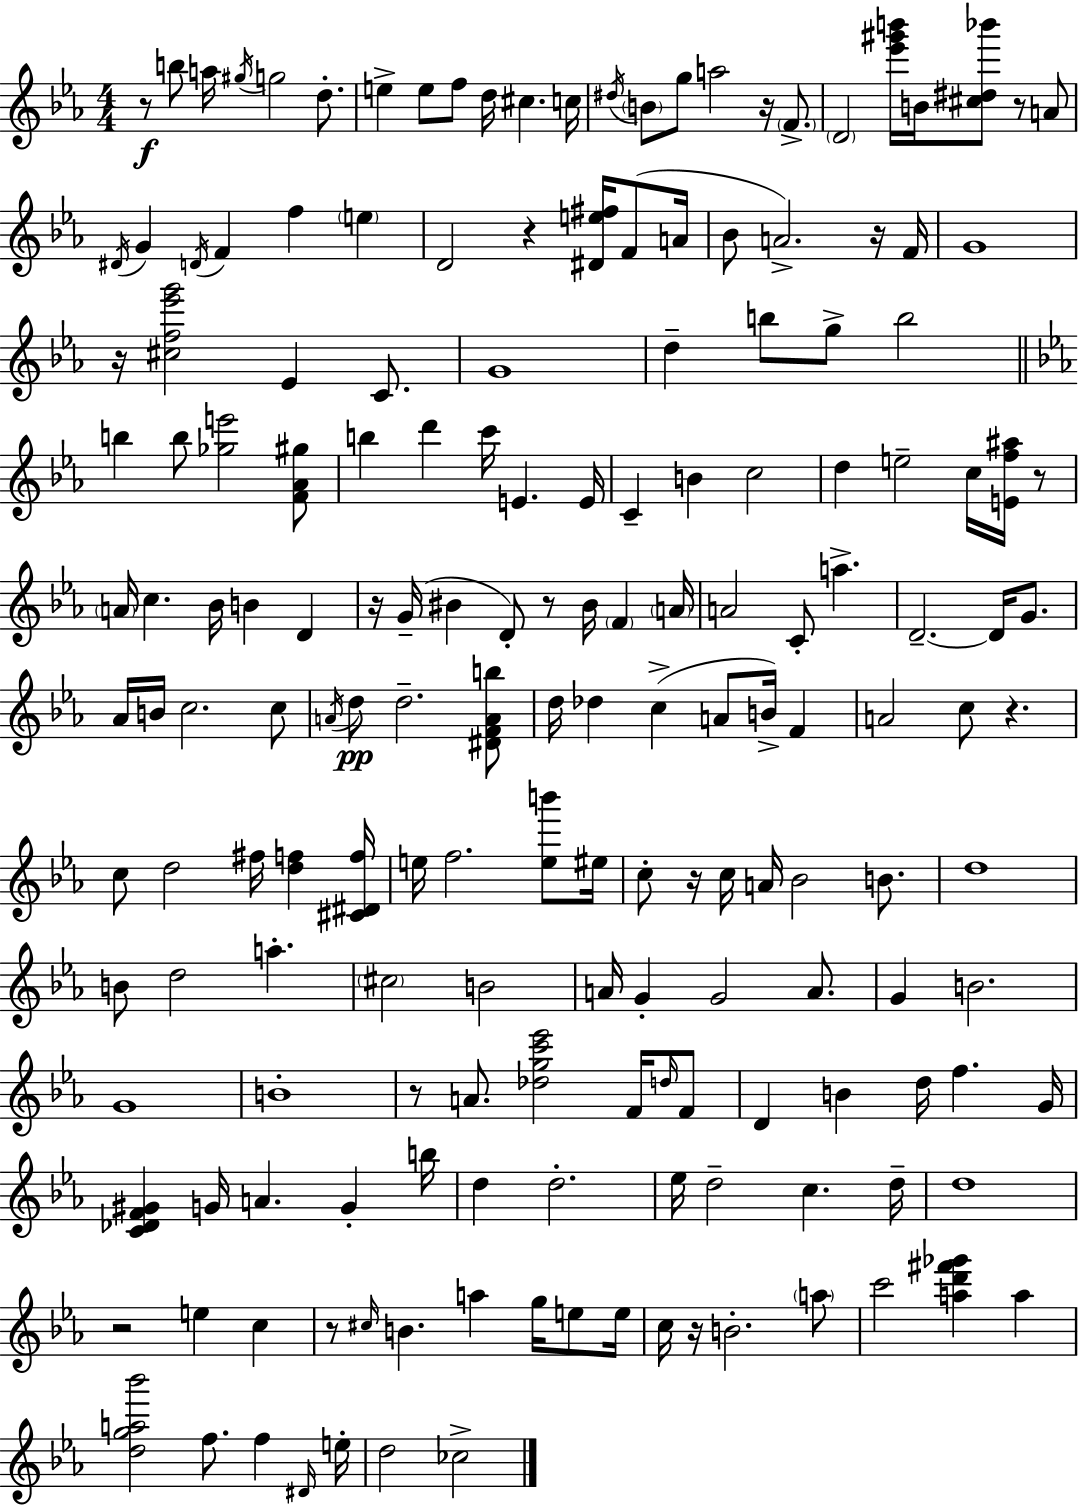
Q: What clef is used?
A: treble